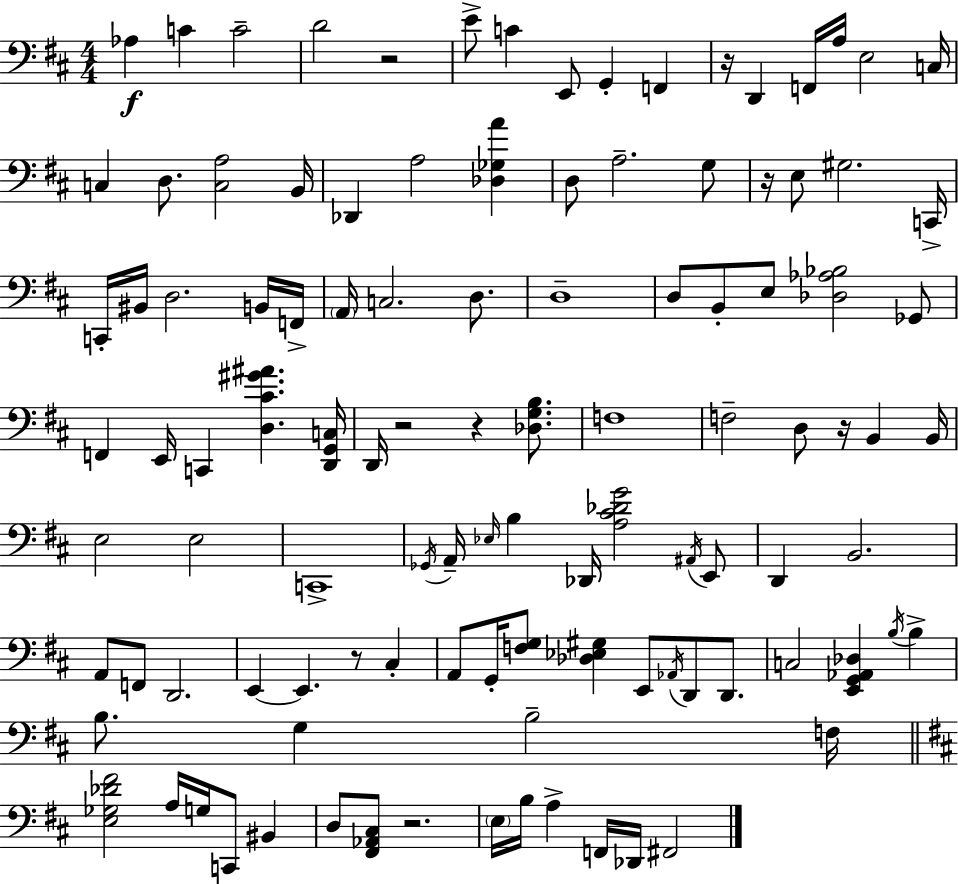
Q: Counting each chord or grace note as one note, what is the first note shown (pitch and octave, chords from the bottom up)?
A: Ab3